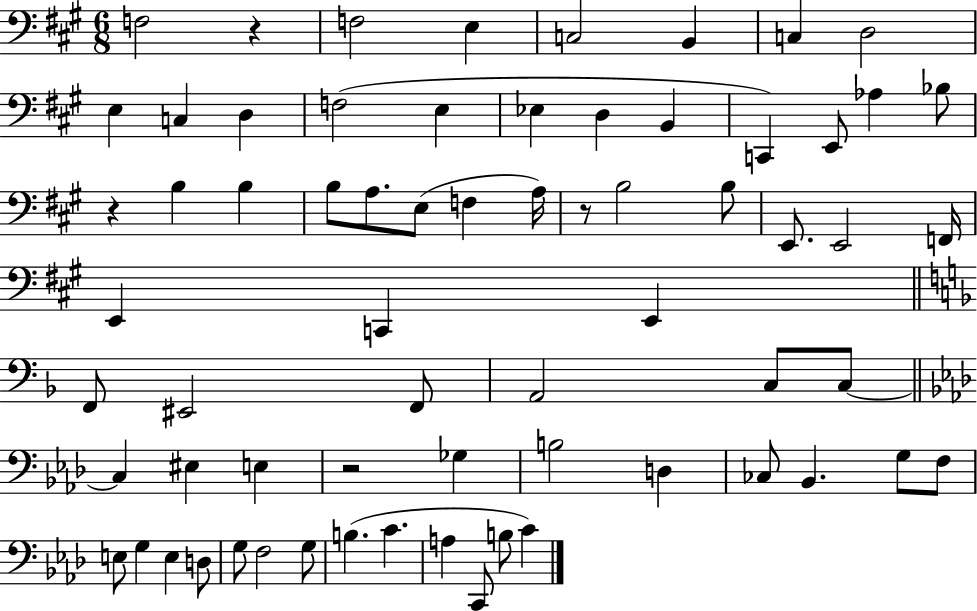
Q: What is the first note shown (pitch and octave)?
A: F3